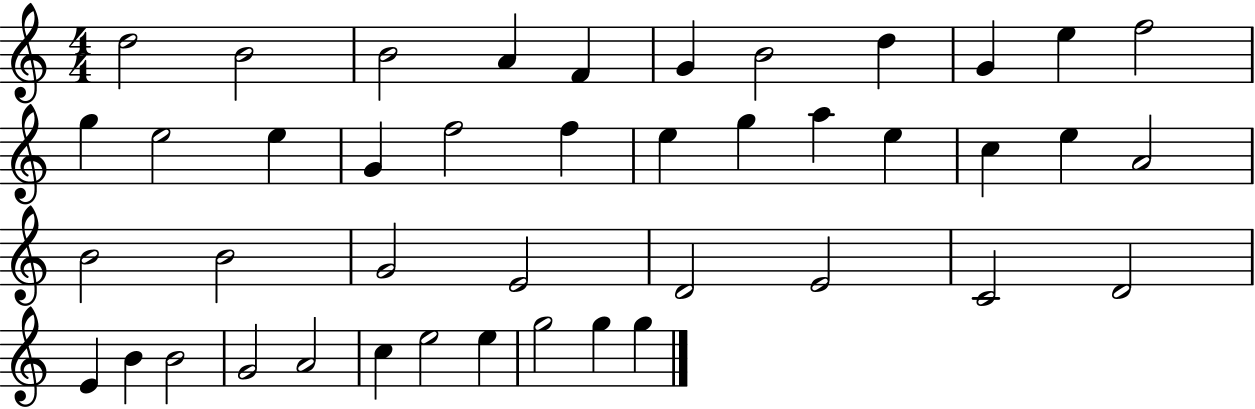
{
  \clef treble
  \numericTimeSignature
  \time 4/4
  \key c \major
  d''2 b'2 | b'2 a'4 f'4 | g'4 b'2 d''4 | g'4 e''4 f''2 | \break g''4 e''2 e''4 | g'4 f''2 f''4 | e''4 g''4 a''4 e''4 | c''4 e''4 a'2 | \break b'2 b'2 | g'2 e'2 | d'2 e'2 | c'2 d'2 | \break e'4 b'4 b'2 | g'2 a'2 | c''4 e''2 e''4 | g''2 g''4 g''4 | \break \bar "|."
}